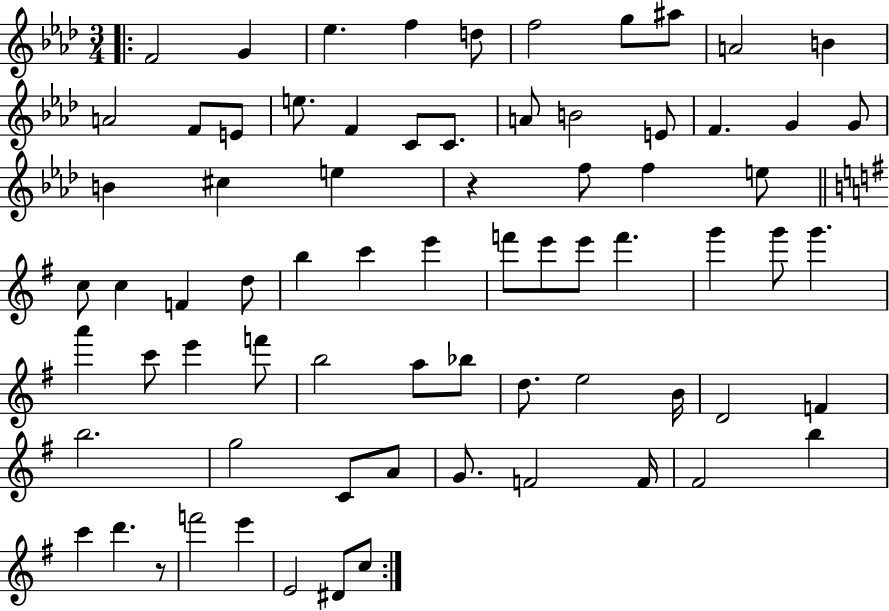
F4/h G4/q Eb5/q. F5/q D5/e F5/h G5/e A#5/e A4/h B4/q A4/h F4/e E4/e E5/e. F4/q C4/e C4/e. A4/e B4/h E4/e F4/q. G4/q G4/e B4/q C#5/q E5/q R/q F5/e F5/q E5/e C5/e C5/q F4/q D5/e B5/q C6/q E6/q F6/e E6/e E6/e F6/q. G6/q G6/e G6/q. A6/q C6/e E6/q F6/e B5/h A5/e Bb5/e D5/e. E5/h B4/s D4/h F4/q B5/h. G5/h C4/e A4/e G4/e. F4/h F4/s F#4/h B5/q C6/q D6/q. R/e F6/h E6/q E4/h D#4/e C5/e